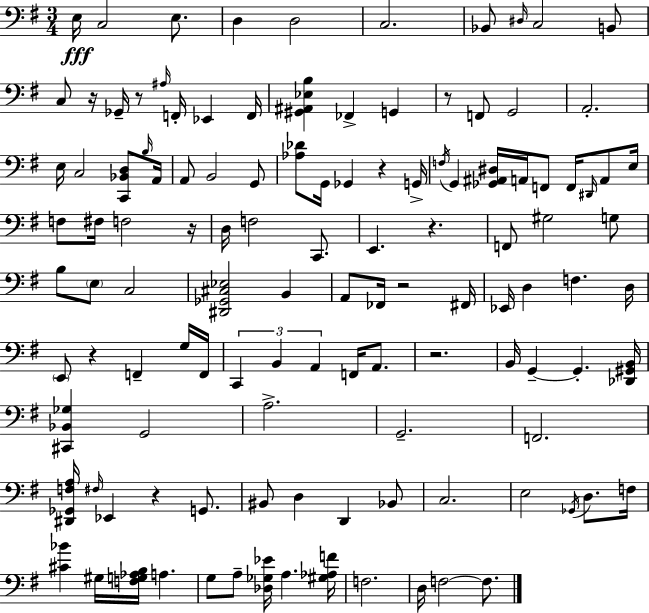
{
  \clef bass
  \numericTimeSignature
  \time 3/4
  \key g \major
  e16\fff c2 e8. | d4 d2 | c2. | bes,8 \grace { dis16 } c2 b,8 | \break c8 r16 ges,16-- r8 \grace { ais16 } f,16-. ees,4 f,16 | <gis, ais, ees b>4 fes,4-> g,4 | r8 f,8 g,2 | a,2.-. | \break e16 c2 <c, bes, d>8 \grace { b16 } a,16 | a,8 b,2 g,8 | <aes des'>8 g,16 ges,4 r4 g,16-> | \acciaccatura { f16 } g,4 <ges, ais, dis>16 a,16 f,8 f,16 \grace { dis,16 } a,8 e16 | \break f8 fis16 f2 r16 | d16 f2 c,8. | e,4. r4. | f,8 gis2 g8 | \break b8 \parenthesize e8 c2 | <dis, ges, cis ees>2 b,4 | a,8 fes,16 r2 fis,16 | ees,16 d4 f4. d16 | \break \parenthesize e,8 r4 f,4-- g16 f,16 | \tuplet 3/2 { c,4 b,4 a,4 } f,16 a,8. | r2. | b,16 g,4--~ g,4.-. <des, gis, b,>16 | \break <cis, bes, ges>4 g,2 | a2.-> | g,2.-- | f,2. | \break <dis, ges, f a>16 \grace { fis16 } ees,4 r4 g,8. | bis,8 d4 d,4 bes,8 | c2. | e2 \acciaccatura { ges,16 } d8. f16 | \break <cis' bes'>4 gis16 <f g aes b>16 a4. | g8 a8-- <des ges ees'>16 a4. <gis aes f'>16 | f2. | d16 f2~ f8. | \break \bar "|."
}